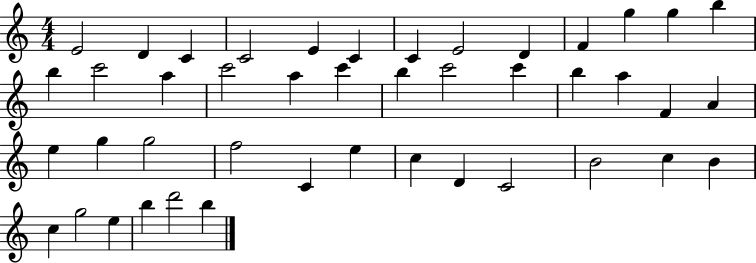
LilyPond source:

{
  \clef treble
  \numericTimeSignature
  \time 4/4
  \key c \major
  e'2 d'4 c'4 | c'2 e'4 c'4 | c'4 e'2 d'4 | f'4 g''4 g''4 b''4 | \break b''4 c'''2 a''4 | c'''2 a''4 c'''4 | b''4 c'''2 c'''4 | b''4 a''4 f'4 a'4 | \break e''4 g''4 g''2 | f''2 c'4 e''4 | c''4 d'4 c'2 | b'2 c''4 b'4 | \break c''4 g''2 e''4 | b''4 d'''2 b''4 | \bar "|."
}